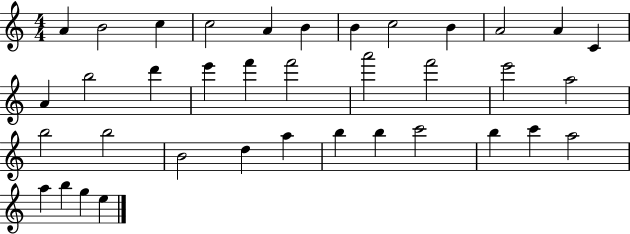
{
  \clef treble
  \numericTimeSignature
  \time 4/4
  \key c \major
  a'4 b'2 c''4 | c''2 a'4 b'4 | b'4 c''2 b'4 | a'2 a'4 c'4 | \break a'4 b''2 d'''4 | e'''4 f'''4 f'''2 | a'''2 f'''2 | e'''2 a''2 | \break b''2 b''2 | b'2 d''4 a''4 | b''4 b''4 c'''2 | b''4 c'''4 a''2 | \break a''4 b''4 g''4 e''4 | \bar "|."
}